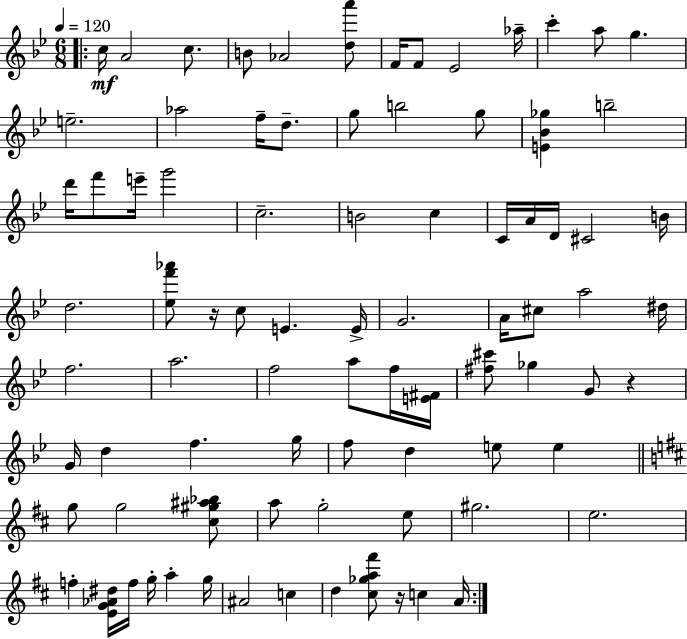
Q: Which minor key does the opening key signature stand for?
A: G minor